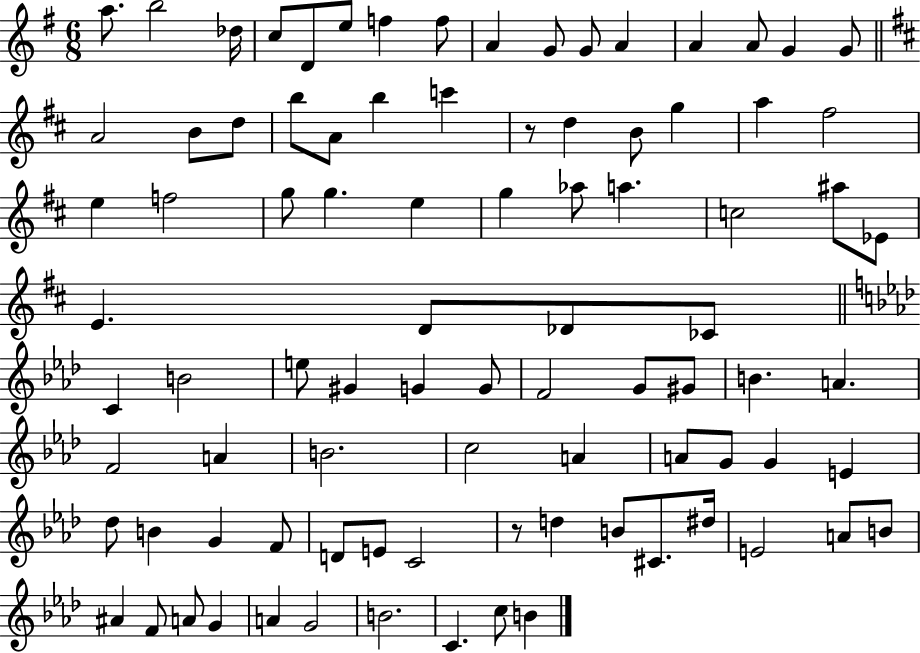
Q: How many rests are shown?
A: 2